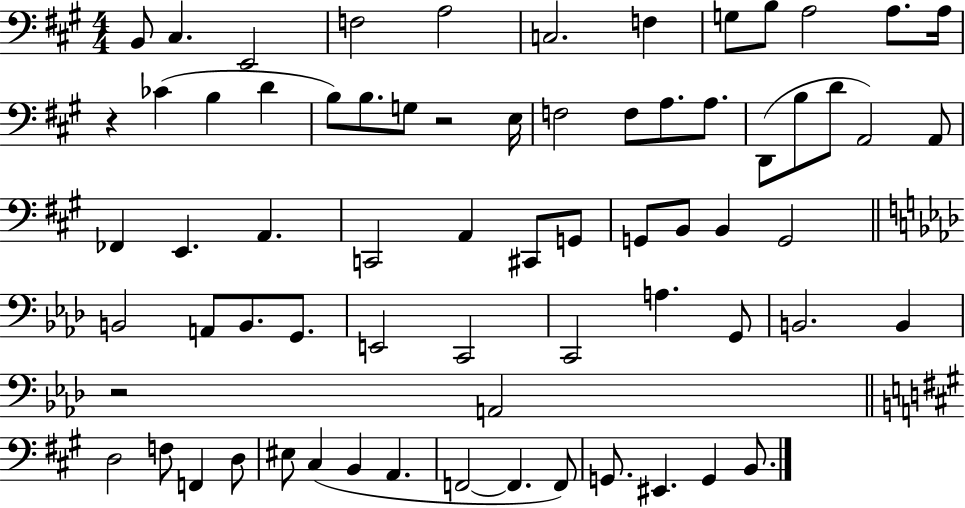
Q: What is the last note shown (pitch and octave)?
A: B2